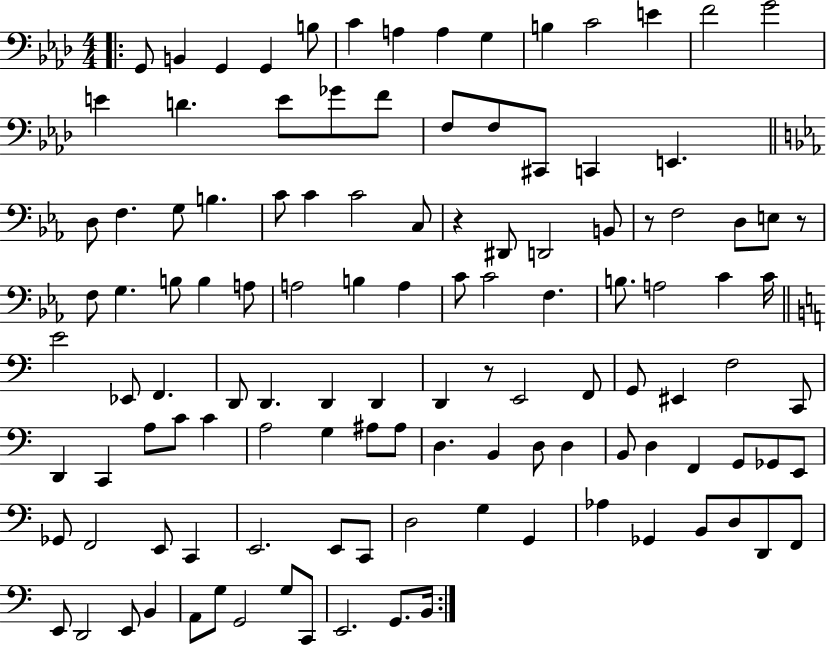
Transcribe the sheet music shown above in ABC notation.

X:1
T:
M:4/4
L:1/8
K:Ab clef=bass
|: G,, =B,,2 G,,2 G,,2 =B, | C2 =A,2 =A,2 G,2 | =B,2 C4 =E2 | F4 G4 |
=E2 =D3 =E _G F | F, F, ^C,, =C,,2 =E,,3 ||
K:Eb clef=bass
D, F,3 G, =B,3 | C C2 C4 C, | z2 ^D,, =D,,4 =B,, | z F,4 D, =E, z |
F, G,3 =B, =B,2 =A, | =A,4 =B,2 =A,2 | C C4 F,3 | =B,3/2 =A,4 C2 C/2 ||
K:C clef=bass
E4 _E,, F,,3 | D,, D,,3 D,,2 D,,2 | D,,2 z E,,4 F,, | G,, ^E,,2 F,4 C,, |
D,,2 C,,2 A, C C2 | A,4 G,2 ^A, ^A, | D,3 B,,2 D, D,2 | B,, D,2 F,,2 G,, _G,, E,, |
_G,, F,,4 E,, C,,2 | E,,6 E,, C,, | D,4 G,2 G,,2 | _A,2 _G,,2 B,, D, D,, F,, |
E,, D,,4 E,, B,,2 | A,, G, G,,4 G, C,, | E,,6 G,,3/2 B,,/2 :|